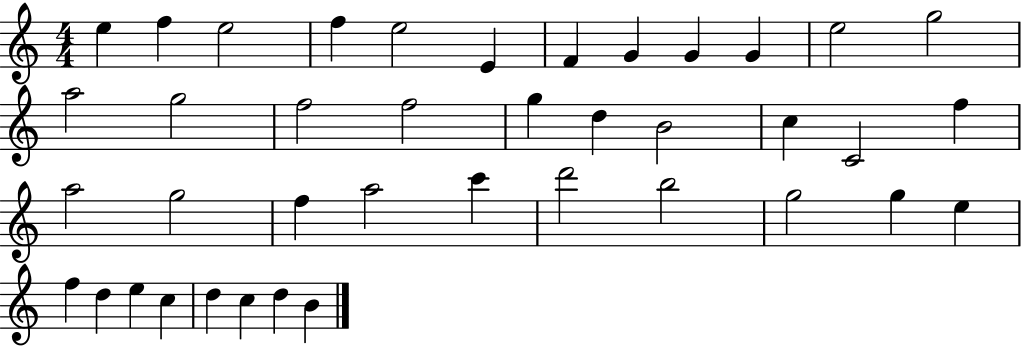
X:1
T:
M:4/4
L:1/8
K:C
e2 f2 e4 | f2 e4 E2 | F2 G2 G2 G2 | e4 g4 |
a4 g4 | f4 f4 | g2 d2 B4 | c2 C4 f2 |
a4 g4 | f2 a4 c'2 | d'4 b4 | g4 g2 e2 |
f2 d2 e2 c2 | d2 c2 d2 B2 |]